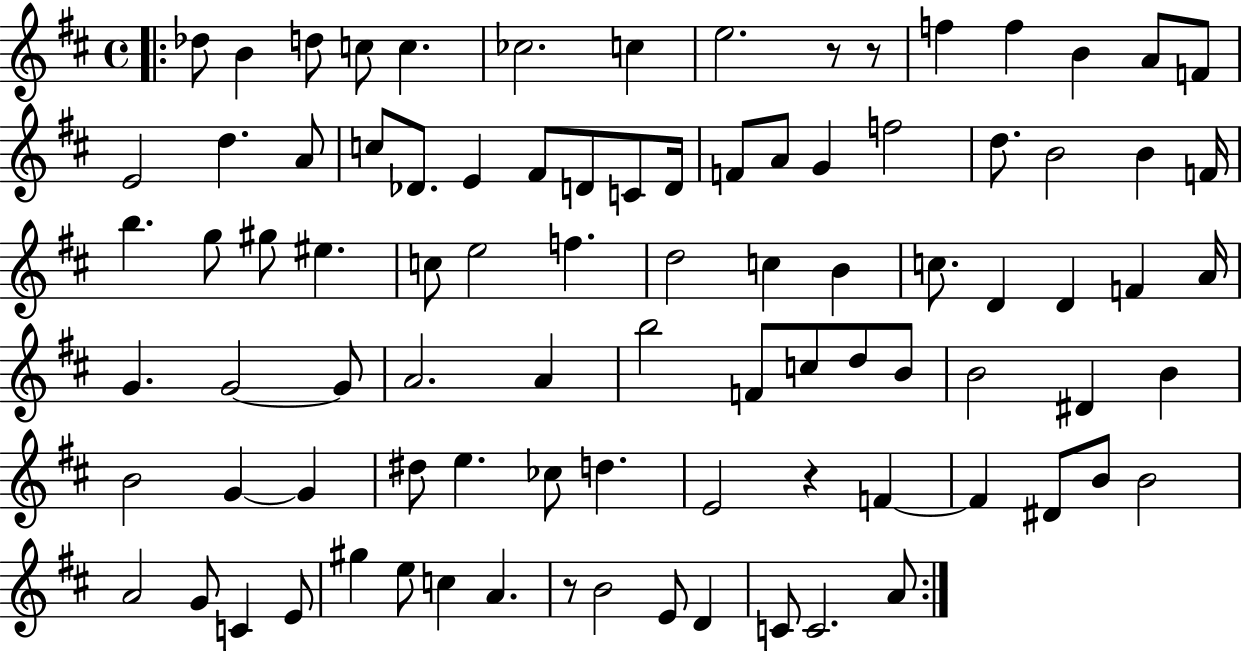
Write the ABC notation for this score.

X:1
T:
M:C
L:1/8
K:D
|: _d B2 =d =c =c3 | _c6 =c2 | e6 z z | =f2 =f2 B2 A =F |
E4 d3 A | =c _D3/2 E2 F =D =C =D/2 | =F A G2 =f4 | d3/2 B4 B2 =F/2 |
b3 g ^g ^e3 | =c e4 =f3 | d4 =c2 B2 | =c3/2 D2 D2 =F2 A/2 |
G3 G4- G | A6 A2 | b4 =F =c d B | B4 ^D2 B2 |
B4 G2- G2 | ^d e3 _c =d3 | E4 z2 =F2- | =F2 ^D B B4 |
A4 G =C2 E | ^g2 e =c2 A3 | z B4 E D2 | =C =C6 A :|